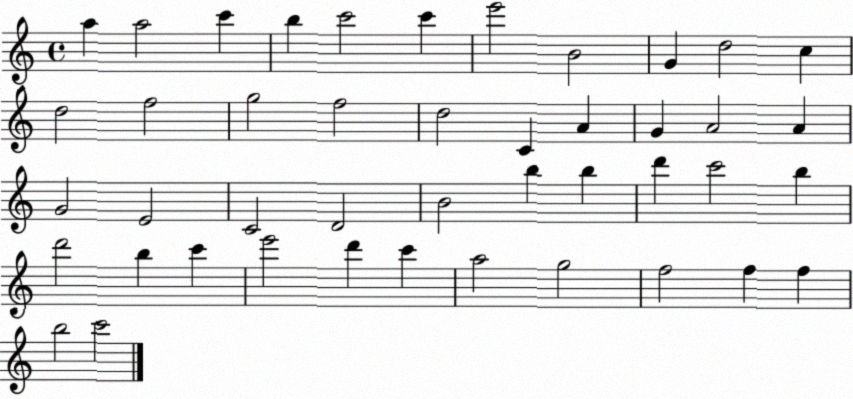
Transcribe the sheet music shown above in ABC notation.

X:1
T:
M:C
L:1/8
K:C
a2 a4 c'2 | b2 c'4 c'2 | e'4 B4 | G2 d4 c2 |
d4 f4 | g4 f4 | d4 C2 A2 | G2 A4 A2 |
G4 E4 | C4 D4 | B4 b2 b2 | d'2 c'4 b2 |
d'4 b2 c'2 | e'4 d'2 c'2 | a4 g4 | f4 f2 f2 |
b4 c'4 |]